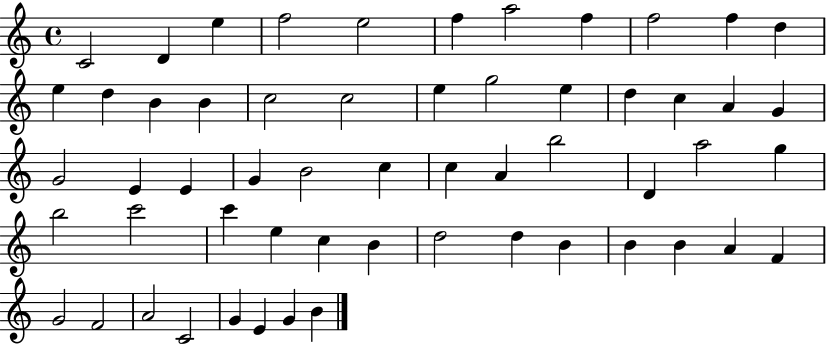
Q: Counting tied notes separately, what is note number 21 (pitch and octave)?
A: D5